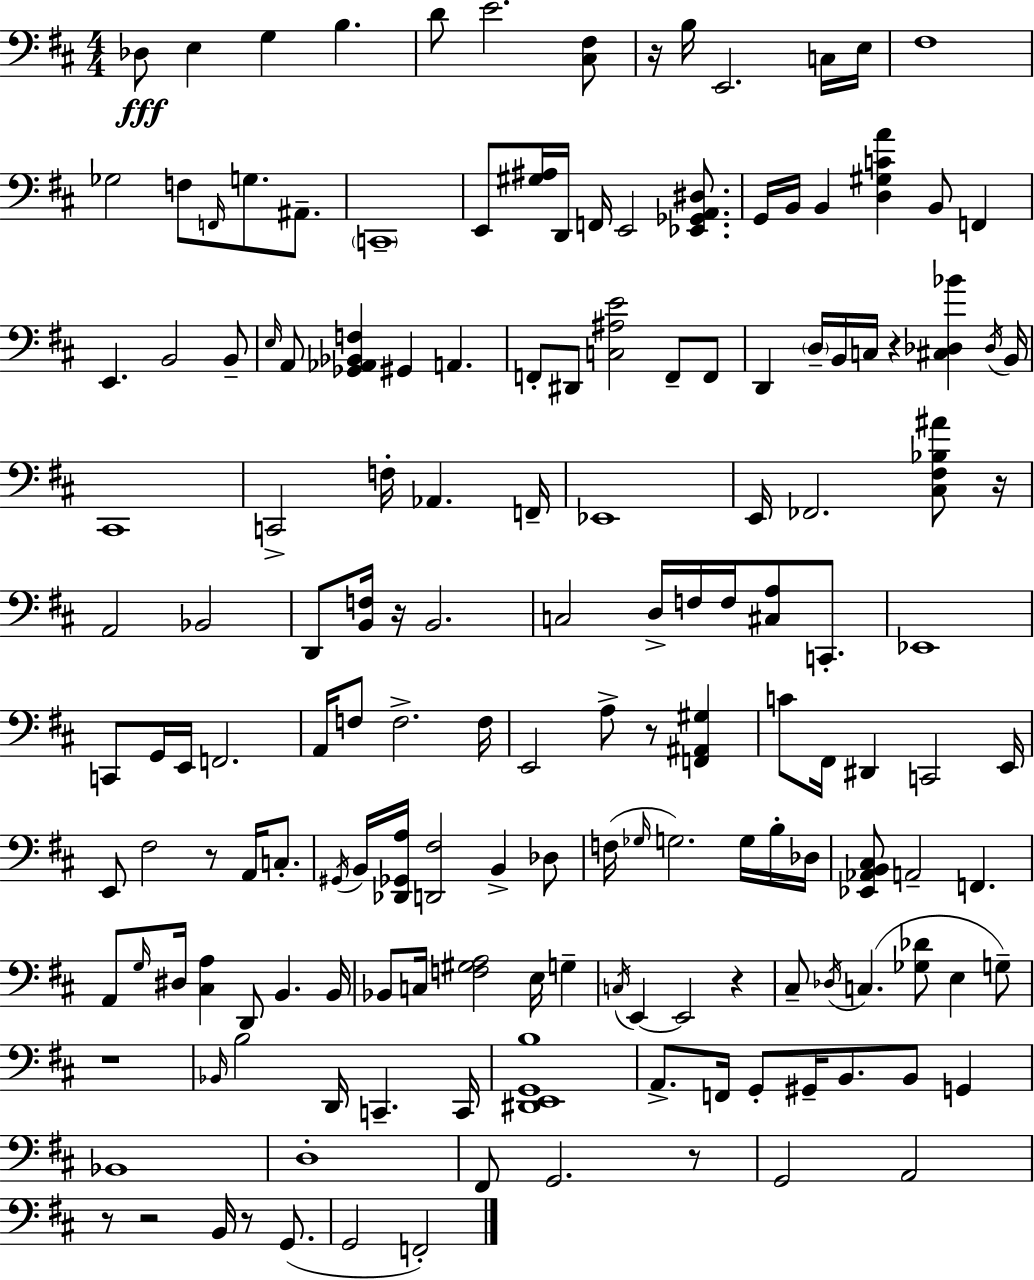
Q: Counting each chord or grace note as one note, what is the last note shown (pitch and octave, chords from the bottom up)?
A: F2